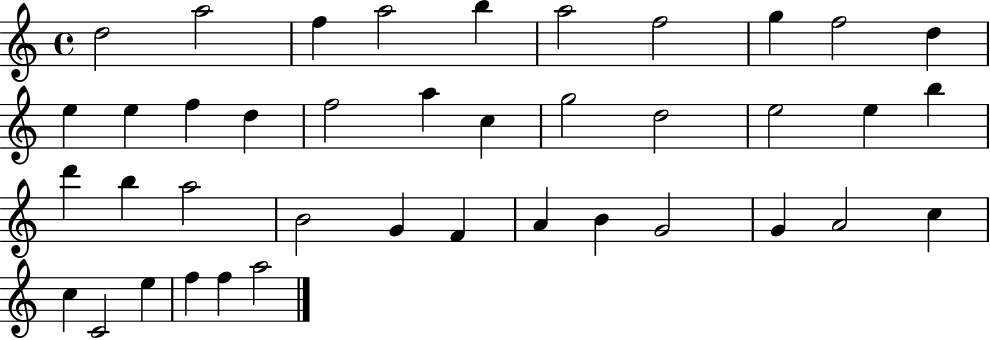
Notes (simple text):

D5/h A5/h F5/q A5/h B5/q A5/h F5/h G5/q F5/h D5/q E5/q E5/q F5/q D5/q F5/h A5/q C5/q G5/h D5/h E5/h E5/q B5/q D6/q B5/q A5/h B4/h G4/q F4/q A4/q B4/q G4/h G4/q A4/h C5/q C5/q C4/h E5/q F5/q F5/q A5/h